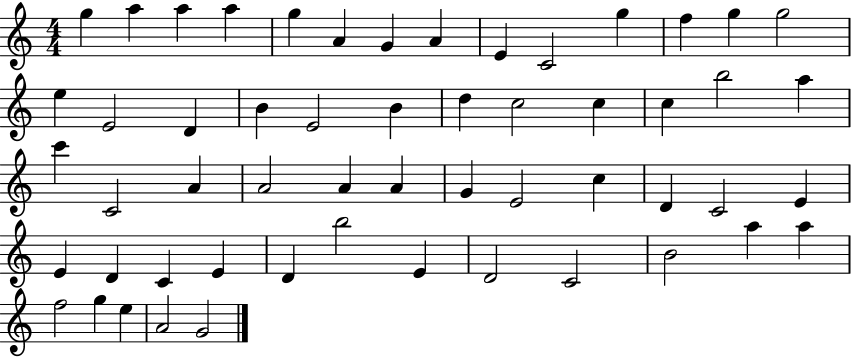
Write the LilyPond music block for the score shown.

{
  \clef treble
  \numericTimeSignature
  \time 4/4
  \key c \major
  g''4 a''4 a''4 a''4 | g''4 a'4 g'4 a'4 | e'4 c'2 g''4 | f''4 g''4 g''2 | \break e''4 e'2 d'4 | b'4 e'2 b'4 | d''4 c''2 c''4 | c''4 b''2 a''4 | \break c'''4 c'2 a'4 | a'2 a'4 a'4 | g'4 e'2 c''4 | d'4 c'2 e'4 | \break e'4 d'4 c'4 e'4 | d'4 b''2 e'4 | d'2 c'2 | b'2 a''4 a''4 | \break f''2 g''4 e''4 | a'2 g'2 | \bar "|."
}